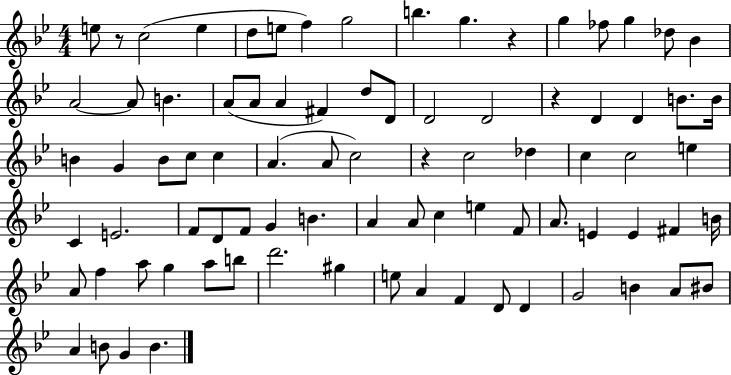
E5/e R/e C5/h E5/q D5/e E5/e F5/q G5/h B5/q. G5/q. R/q G5/q Fb5/e G5/q Db5/e Bb4/q A4/h A4/e B4/q. A4/e A4/e A4/q F#4/q D5/e D4/e D4/h D4/h R/q D4/q D4/q B4/e. B4/s B4/q G4/q B4/e C5/e C5/q A4/q. A4/e C5/h R/q C5/h Db5/q C5/q C5/h E5/q C4/q E4/h. F4/e D4/e F4/e G4/q B4/q. A4/q A4/e C5/q E5/q F4/e A4/e. E4/q E4/q F#4/q B4/s A4/e F5/q A5/e G5/q A5/e B5/e D6/h. G#5/q E5/e A4/q F4/q D4/e D4/q G4/h B4/q A4/e B#4/e A4/q B4/e G4/q B4/q.